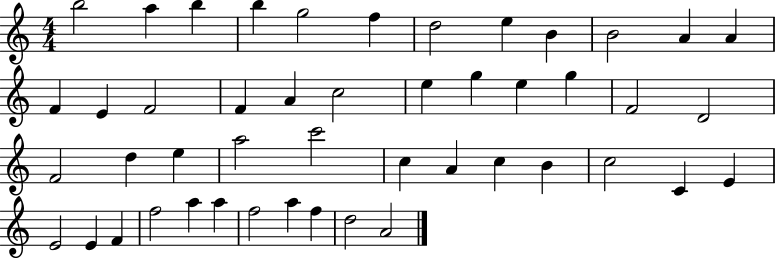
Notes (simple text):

B5/h A5/q B5/q B5/q G5/h F5/q D5/h E5/q B4/q B4/h A4/q A4/q F4/q E4/q F4/h F4/q A4/q C5/h E5/q G5/q E5/q G5/q F4/h D4/h F4/h D5/q E5/q A5/h C6/h C5/q A4/q C5/q B4/q C5/h C4/q E4/q E4/h E4/q F4/q F5/h A5/q A5/q F5/h A5/q F5/q D5/h A4/h